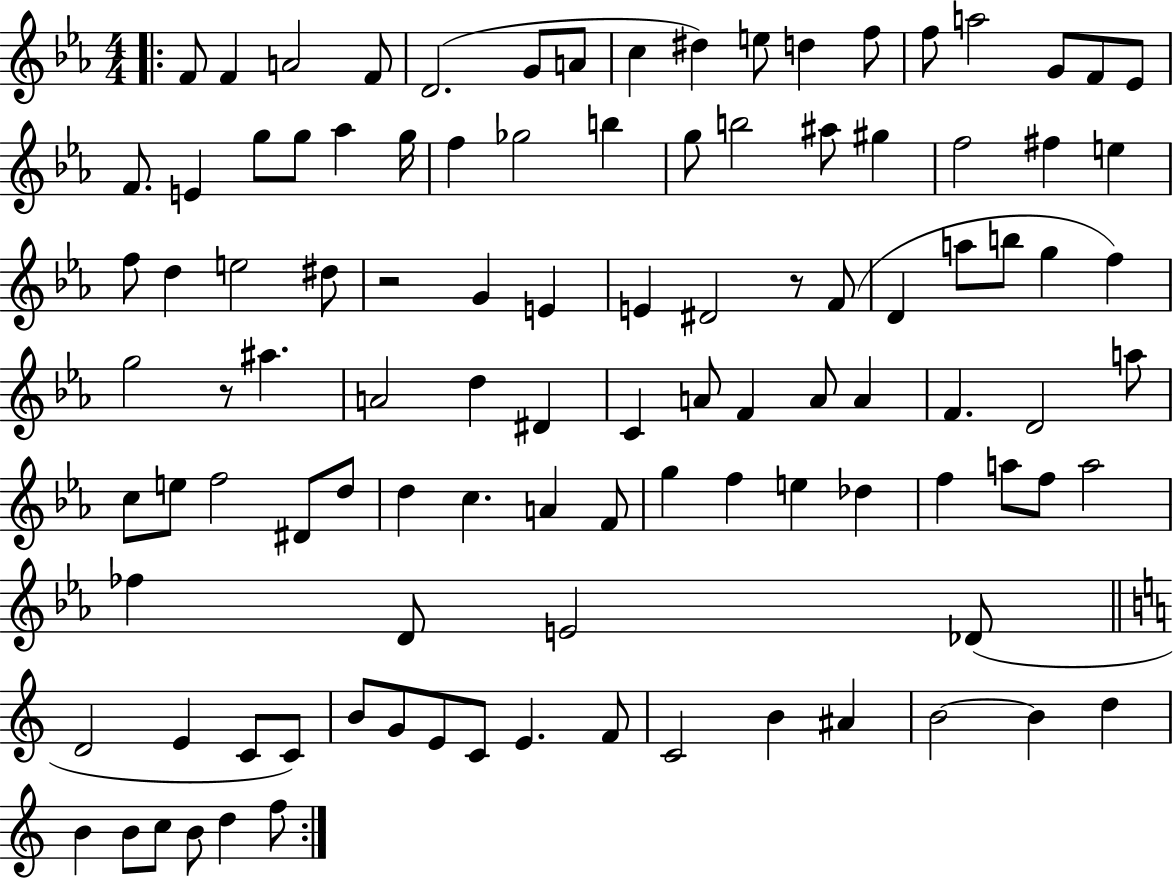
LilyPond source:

{
  \clef treble
  \numericTimeSignature
  \time 4/4
  \key ees \major
  \repeat volta 2 { \bar ".|:" f'8 f'4 a'2 f'8 | d'2.( g'8 a'8 | c''4 dis''4) e''8 d''4 f''8 | f''8 a''2 g'8 f'8 ees'8 | \break f'8. e'4 g''8 g''8 aes''4 g''16 | f''4 ges''2 b''4 | g''8 b''2 ais''8 gis''4 | f''2 fis''4 e''4 | \break f''8 d''4 e''2 dis''8 | r2 g'4 e'4 | e'4 dis'2 r8 f'8( | d'4 a''8 b''8 g''4 f''4) | \break g''2 r8 ais''4. | a'2 d''4 dis'4 | c'4 a'8 f'4 a'8 a'4 | f'4. d'2 a''8 | \break c''8 e''8 f''2 dis'8 d''8 | d''4 c''4. a'4 f'8 | g''4 f''4 e''4 des''4 | f''4 a''8 f''8 a''2 | \break fes''4 d'8 e'2 des'8( | \bar "||" \break \key c \major d'2 e'4 c'8 c'8) | b'8 g'8 e'8 c'8 e'4. f'8 | c'2 b'4 ais'4 | b'2~ b'4 d''4 | \break b'4 b'8 c''8 b'8 d''4 f''8 | }
}